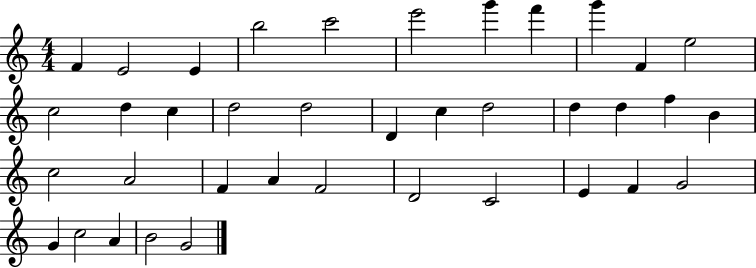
X:1
T:
M:4/4
L:1/8
K:C
F2 E4 E2 | b4 c'4 | e'4 g'2 f'2 | g'2 F2 e4 |
c4 d2 c2 | d4 d4 | D2 c2 d4 | d2 d2 f2 B2 |
c4 A4 | F2 A2 F4 | D4 C4 | E2 F2 G4 |
G2 c4 A2 | B4 G4 |]